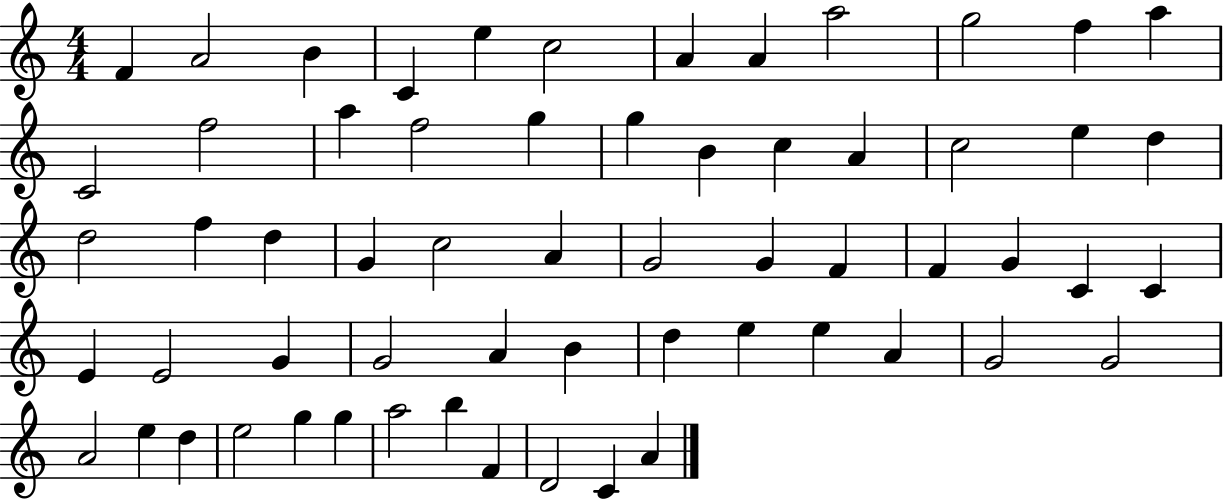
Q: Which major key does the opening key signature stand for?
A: C major